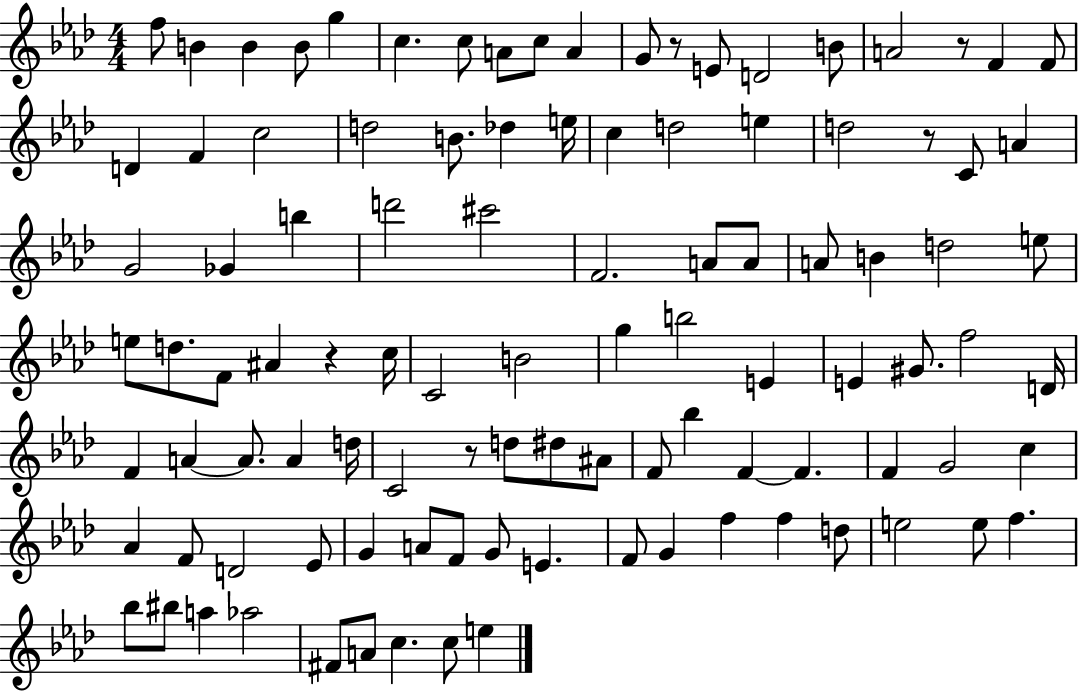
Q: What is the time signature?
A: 4/4